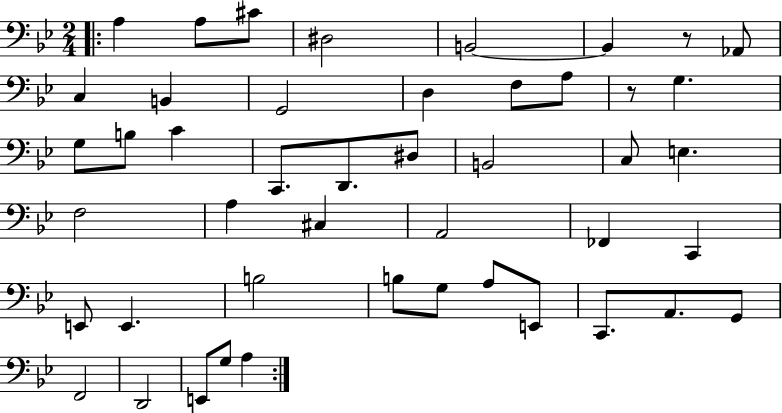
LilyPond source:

{
  \clef bass
  \numericTimeSignature
  \time 2/4
  \key bes \major
  \repeat volta 2 { \bar ".|:" a4 a8 cis'8 | dis2 | b,2~ | b,4 r8 aes,8 | \break c4 b,4 | g,2 | d4 f8 a8 | r8 g4. | \break g8 b8 c'4 | c,8. d,8. dis8 | b,2 | c8 e4. | \break f2 | a4 cis4 | a,2 | fes,4 c,4 | \break e,8 e,4. | b2 | b8 g8 a8 e,8 | c,8. a,8. g,8 | \break f,2 | d,2 | e,8 g8 a4 | }
}